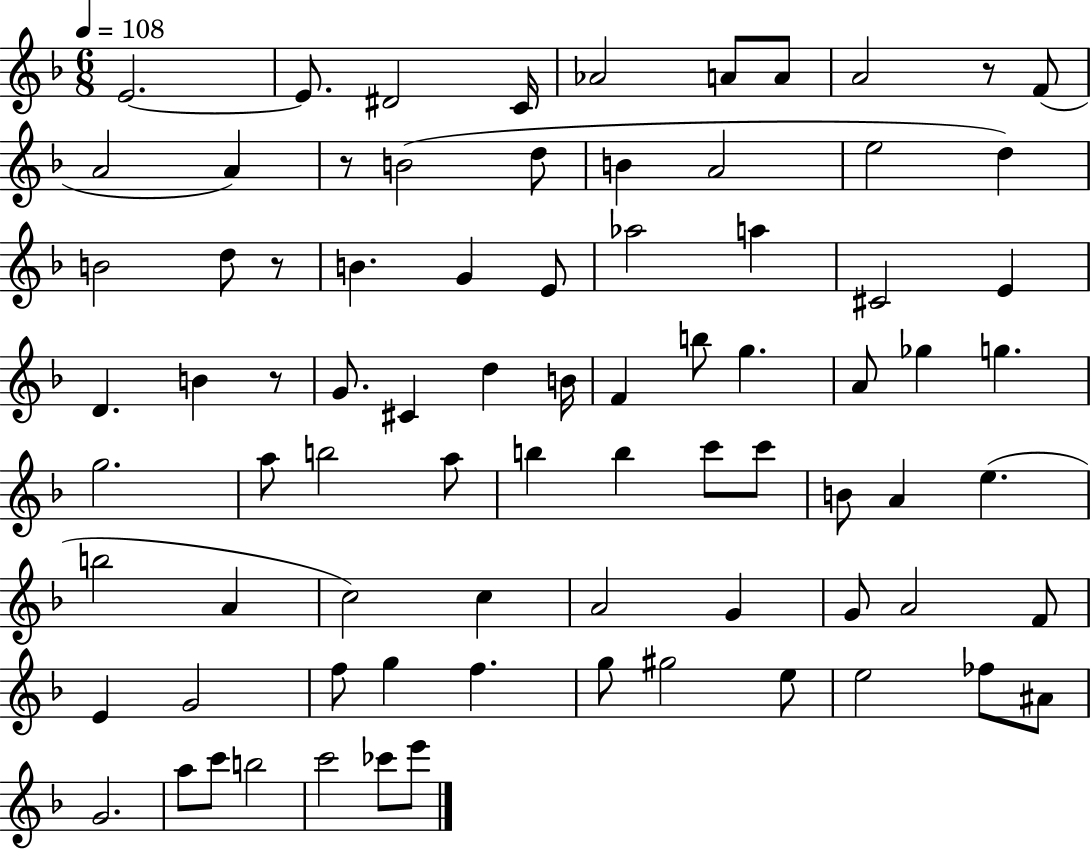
E4/h. E4/e. D#4/h C4/s Ab4/h A4/e A4/e A4/h R/e F4/e A4/h A4/q R/e B4/h D5/e B4/q A4/h E5/h D5/q B4/h D5/e R/e B4/q. G4/q E4/e Ab5/h A5/q C#4/h E4/q D4/q. B4/q R/e G4/e. C#4/q D5/q B4/s F4/q B5/e G5/q. A4/e Gb5/q G5/q. G5/h. A5/e B5/h A5/e B5/q B5/q C6/e C6/e B4/e A4/q E5/q. B5/h A4/q C5/h C5/q A4/h G4/q G4/e A4/h F4/e E4/q G4/h F5/e G5/q F5/q. G5/e G#5/h E5/e E5/h Fb5/e A#4/e G4/h. A5/e C6/e B5/h C6/h Cb6/e E6/e